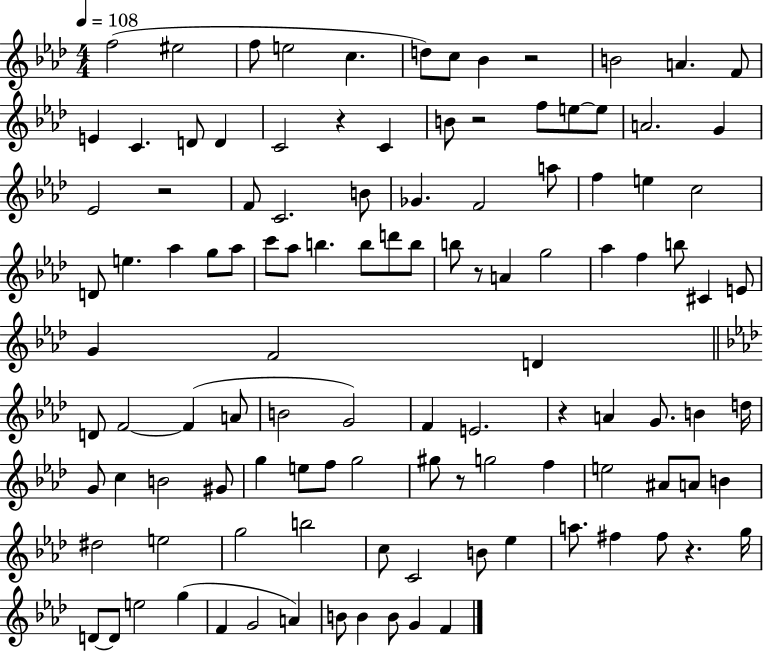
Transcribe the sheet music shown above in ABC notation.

X:1
T:
M:4/4
L:1/8
Q:1/4=108
K:Ab
(f4 ^e4 | f =e4 c3 | =d) c B2 z4 | =B4 =A3 F |
=E2 C3 =D =D2 | C4 z2 C2 | =B z4 f =e- =e | =A6 G2 |
E4 z4 | F C6 =B | _G3 F4 =a | f2 =e2 c4 |
=D =e3 a2 g a | c' a =b3 =b =d' =b | =b z =A2 g4 | a2 f2 =b ^C2 =E |
G2 F4 =D2 ||
K:Fm
=D F4- (F2 =A | =B4 G4) | F2 =E6 | z2 =A2 G3/2 =B2 =d/2 |
G c2 =B4 ^G | g2 =e f g4 | ^g z =g4 f2 | =e4 ^A =A =B2 |
^d4 =e4 | g4 =b4 | c C4 =B e2 | =a3/2 ^f2 ^f z3 g/2 |
=D- =D =e4 (g2 | F2 G4 =A2) | =B =B2 =B G2 F2 |]